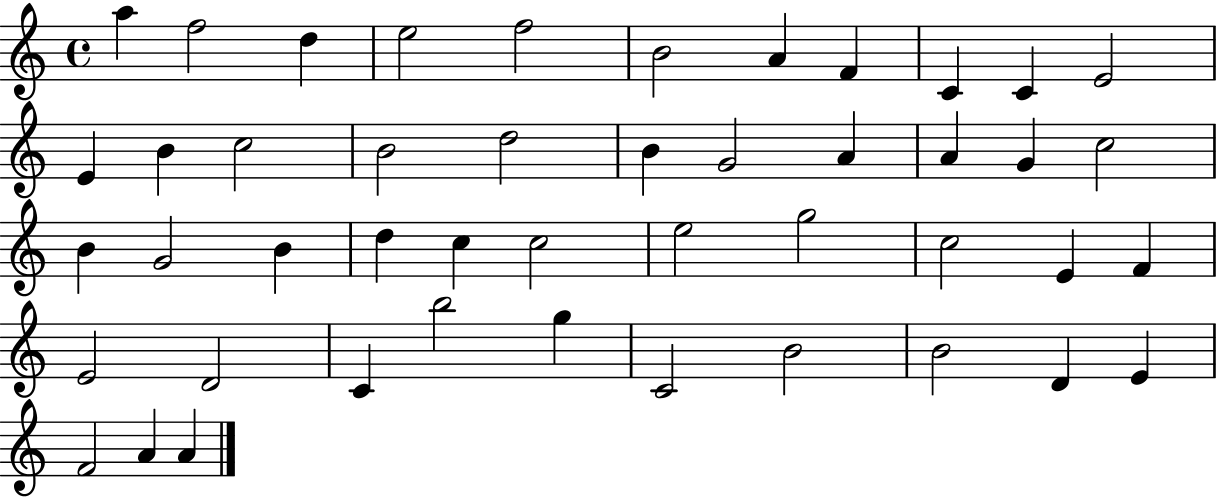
A5/q F5/h D5/q E5/h F5/h B4/h A4/q F4/q C4/q C4/q E4/h E4/q B4/q C5/h B4/h D5/h B4/q G4/h A4/q A4/q G4/q C5/h B4/q G4/h B4/q D5/q C5/q C5/h E5/h G5/h C5/h E4/q F4/q E4/h D4/h C4/q B5/h G5/q C4/h B4/h B4/h D4/q E4/q F4/h A4/q A4/q